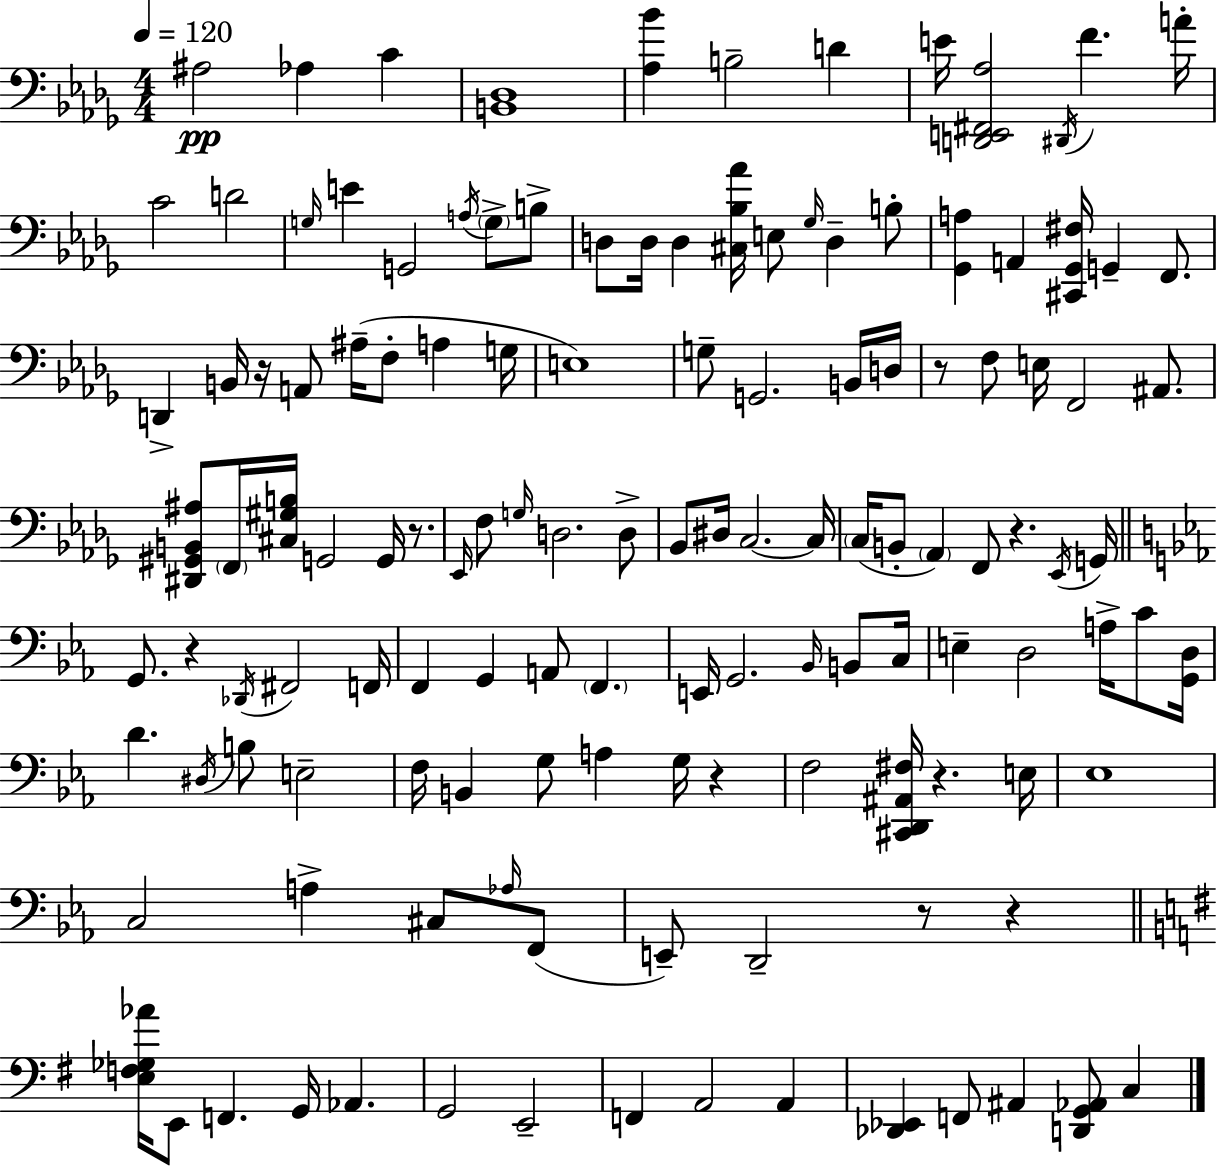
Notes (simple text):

A#3/h Ab3/q C4/q [B2,Db3]/w [Ab3,Bb4]/q B3/h D4/q E4/s [D2,E2,F#2,Ab3]/h {D#2/s} F4/q. A4/s C4/h D4/h {G3/s} E4/q G2/h {A3/s} G3/e B3/e D3/e D3/s D3/q [C#3,Bb3,Ab4]/s E3/e {Gb3/s} D3/q B3/e [Gb2,A3]/q A2/q [C#2,Gb2,F#3]/s G2/q F2/e. D2/q B2/s R/s A2/e A#3/s F3/e A3/q G3/s E3/w G3/e G2/h. B2/s D3/s R/e F3/e E3/s F2/h A#2/e. [D#2,G#2,B2,A#3]/e F2/s [C#3,G#3,B3]/s G2/h G2/s R/e. {Eb2/s} F3/e {G3/s} D3/h. D3/e Bb2/e D#3/s C3/h. C3/s C3/s B2/e Ab2/q F2/e R/q. {Eb2/s} G2/s G2/e. R/q {Db2/s} F#2/h F2/s F2/q G2/q A2/e F2/q. E2/s G2/h. {Bb2/s} B2/e C3/s E3/q D3/h A3/s C4/e [G2,D3]/s D4/q. {D#3/s} B3/e E3/h F3/s B2/q G3/e A3/q G3/s R/q F3/h [C#2,D2,A#2,F#3]/s R/q. E3/s Eb3/w C3/h A3/q C#3/e {Ab3/s} F2/e E2/e D2/h R/e R/q [E3,F3,Gb3,Ab4]/s E2/e F2/q. G2/s Ab2/q. G2/h E2/h F2/q A2/h A2/q [Db2,Eb2]/q F2/e A#2/q [D2,G2,Ab2]/e C3/q